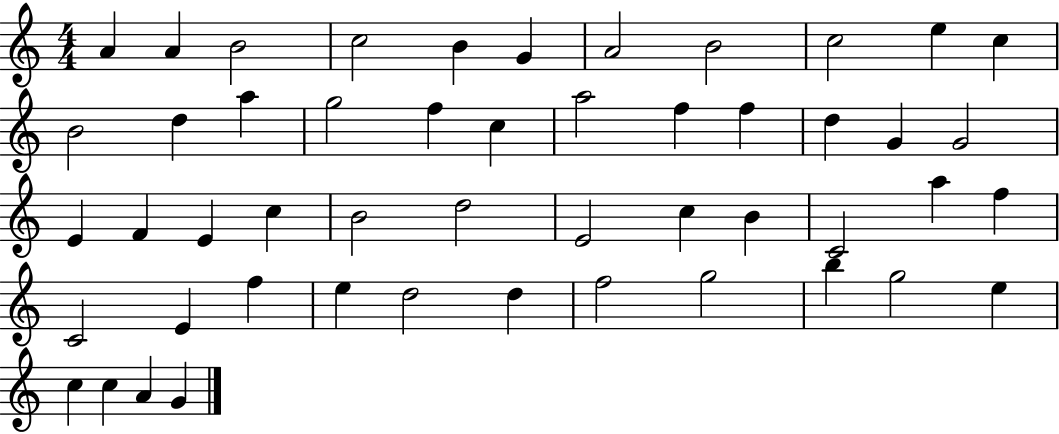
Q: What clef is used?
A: treble